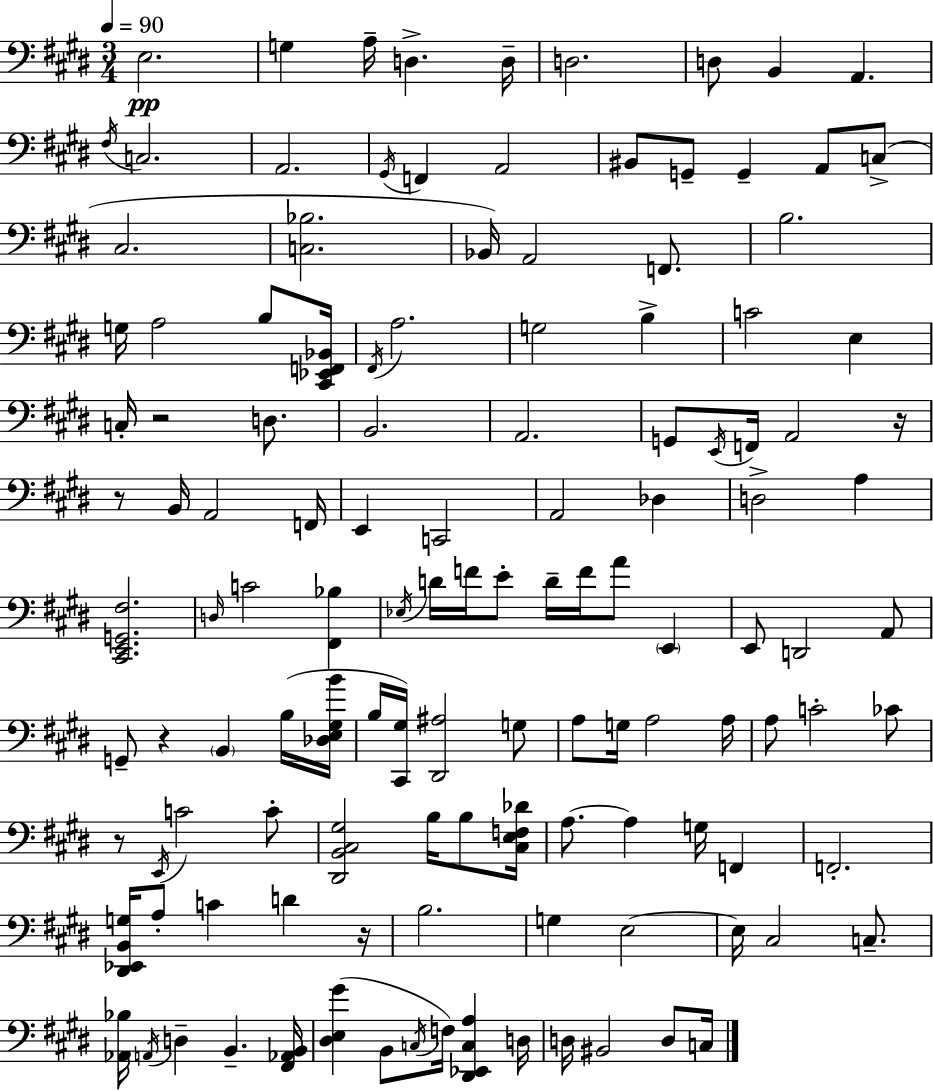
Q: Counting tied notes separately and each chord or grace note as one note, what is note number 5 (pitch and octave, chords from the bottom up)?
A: D3